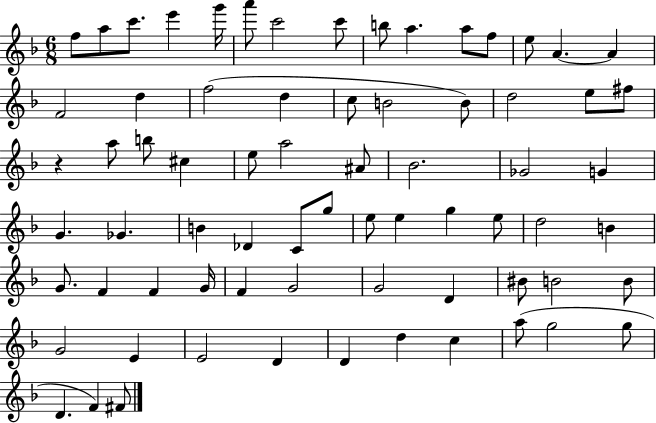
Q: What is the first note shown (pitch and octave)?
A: F5